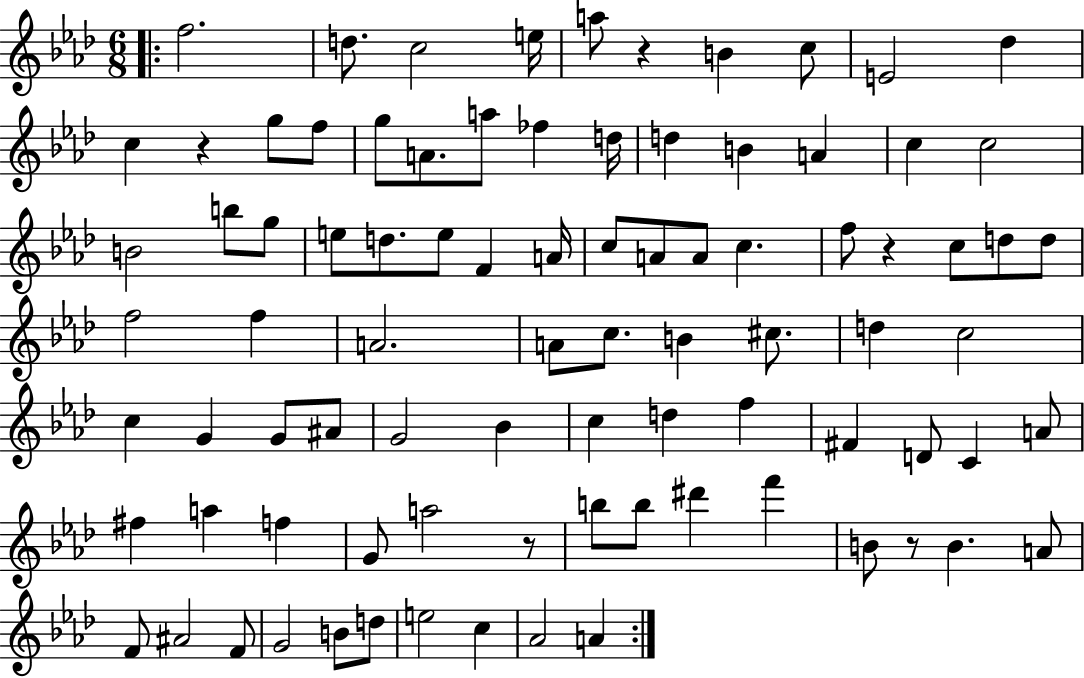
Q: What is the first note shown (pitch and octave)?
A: F5